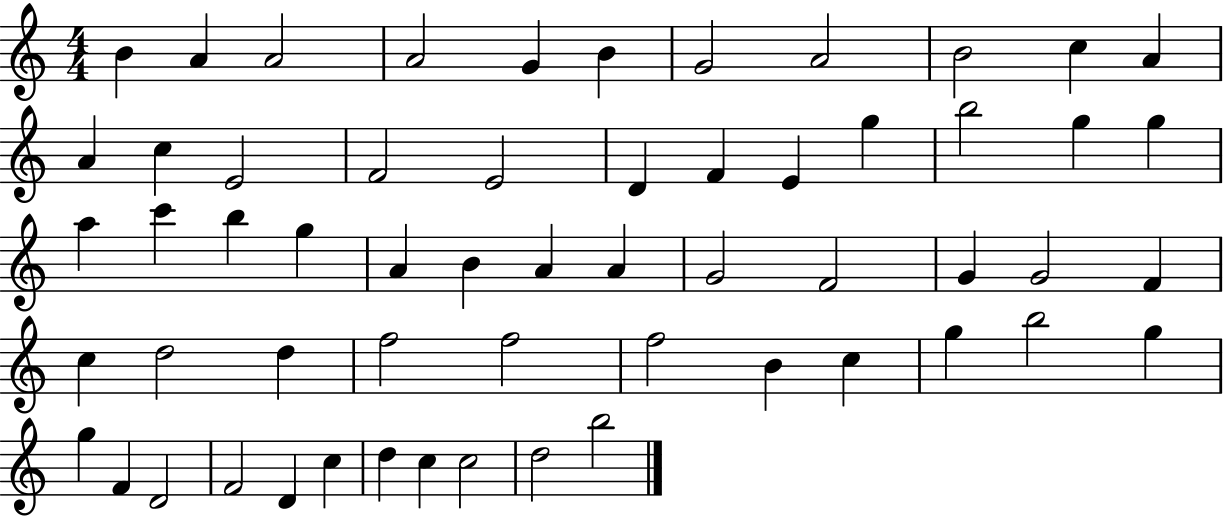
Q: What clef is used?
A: treble